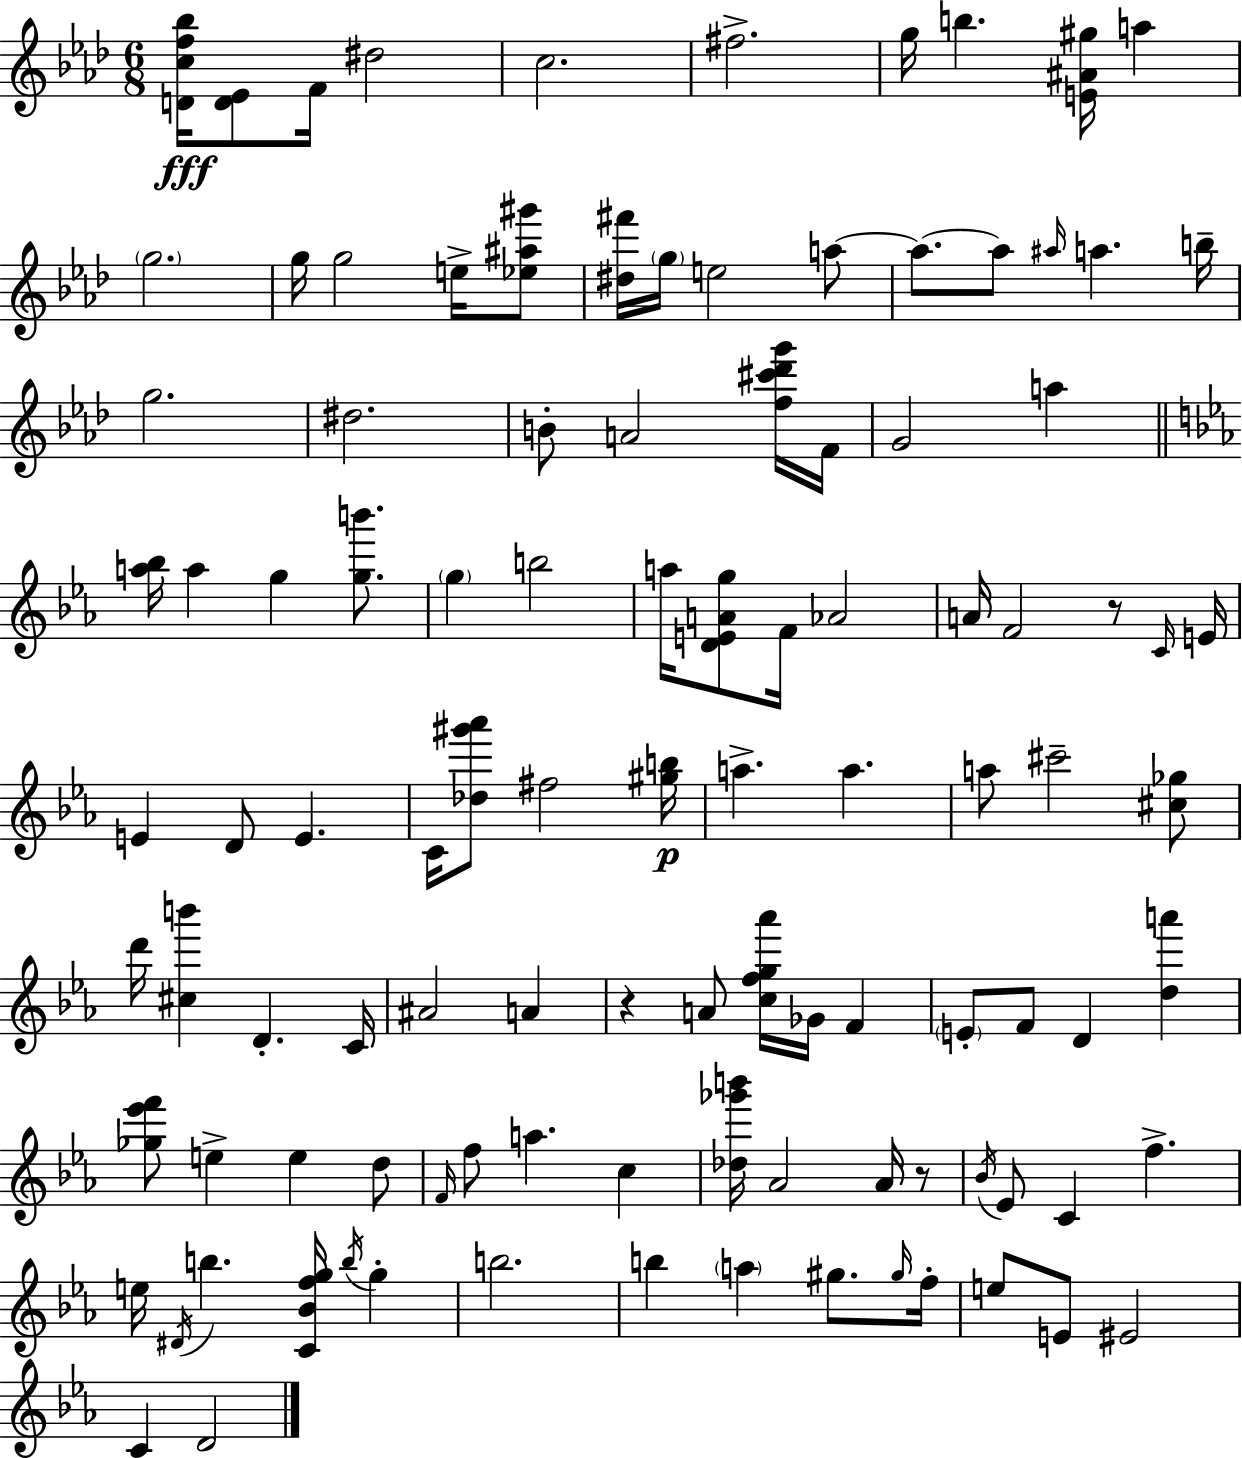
[D4,C5,F5,Bb5]/s [D4,Eb4]/e F4/s D#5/h C5/h. F#5/h. G5/s B5/q. [E4,A#4,G#5]/s A5/q G5/h. G5/s G5/h E5/s [Eb5,A#5,G#6]/e [D#5,F#6]/s G5/s E5/h A5/e A5/e. A5/e {A#5/s} A5/q. B5/s G5/h. D#5/h. B4/e A4/h [F5,C#6,Db6,G6]/s F4/s G4/h A5/q [A5,Bb5]/s A5/q G5/q [G5,B6]/e. G5/q B5/h A5/s [D4,E4,A4,G5]/e F4/s Ab4/h A4/s F4/h R/e {C4/s} E4/s E4/q D4/e E4/q. C4/s [Db5,G#6,Ab6]/e F#5/h [G#5,B5]/s A5/q. A5/q. A5/e C#6/h [C#5,Gb5]/e D6/s [C#5,B6]/q D4/q. C4/s A#4/h A4/q R/q A4/e [C5,F5,G5,Ab6]/s Gb4/s F4/q E4/e F4/e D4/q [D5,A6]/q [Gb5,Eb6,F6]/e E5/q E5/q D5/e {F4/s} F5/e A5/q. C5/q [Db5,Gb6,B6]/s Ab4/h Ab4/s R/e {Bb4/s} Eb4/e C4/q F5/q. E5/s {D#4/s} B5/q. [C4,Bb4,F5,G5]/s {B5/s} G5/q B5/h. B5/q A5/q G#5/e. {G#5/s} F5/s E5/e E4/e E#4/h C4/q D4/h